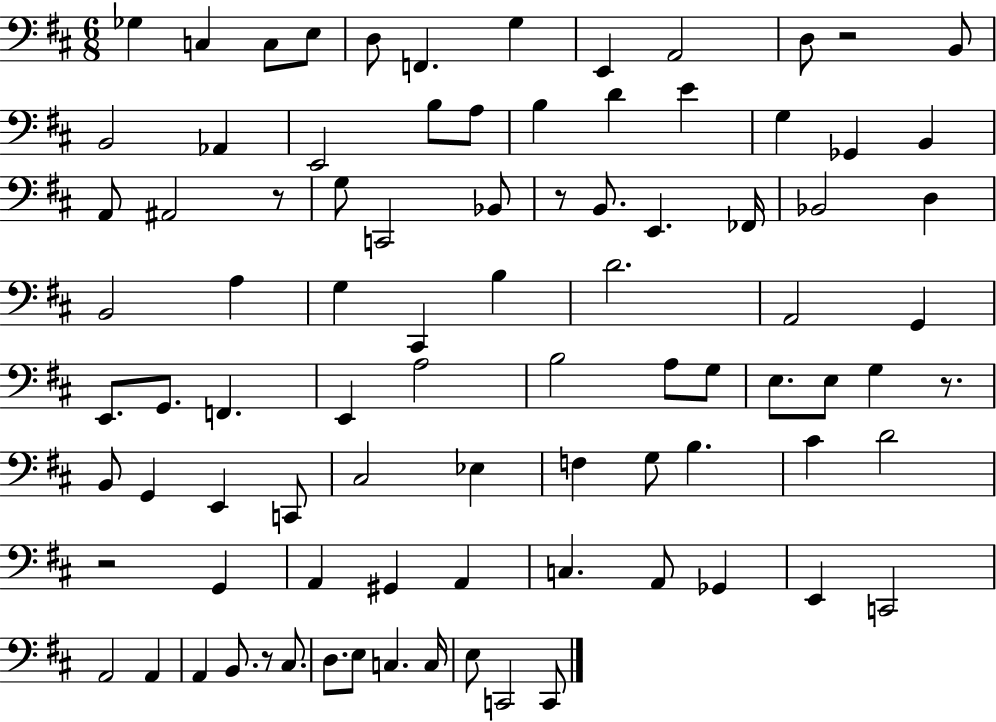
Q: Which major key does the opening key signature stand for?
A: D major